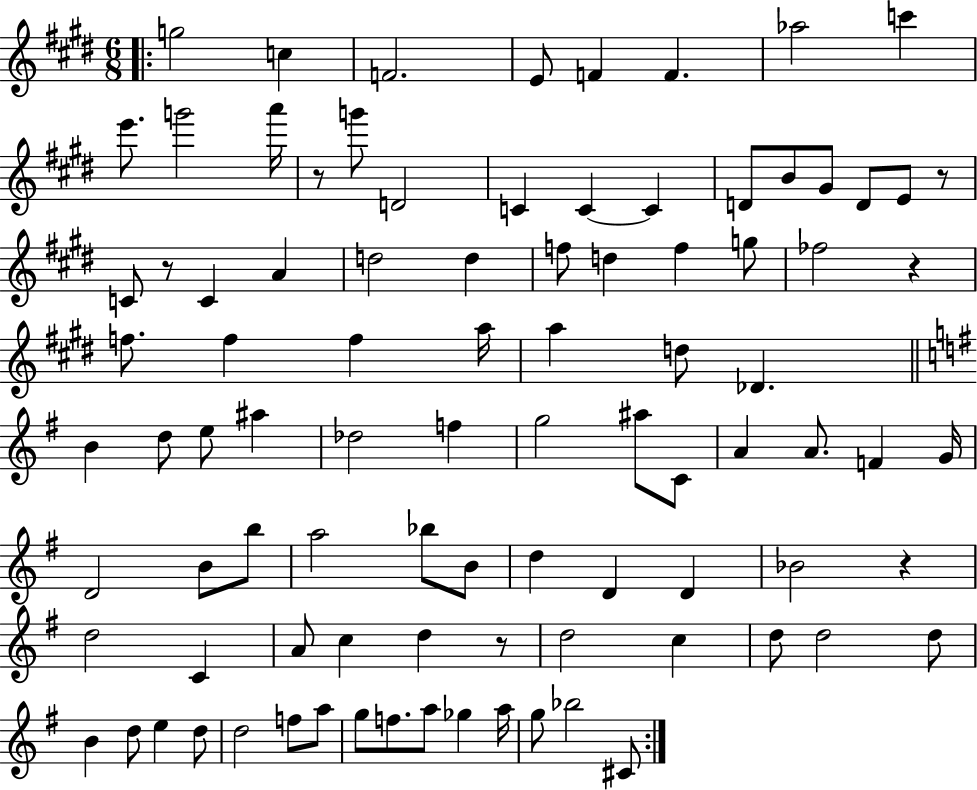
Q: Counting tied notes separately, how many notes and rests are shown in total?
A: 92